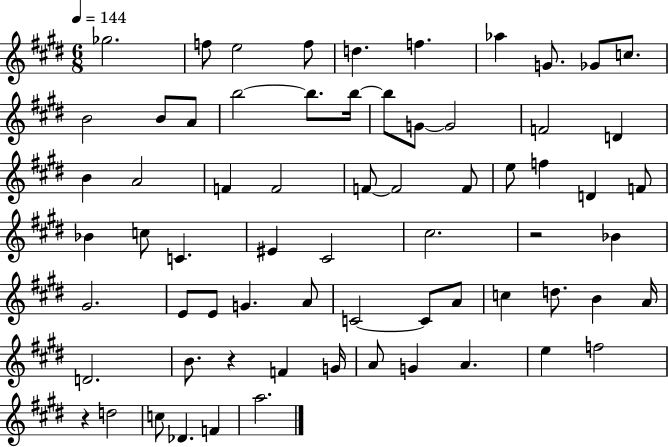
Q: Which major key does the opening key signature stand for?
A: E major